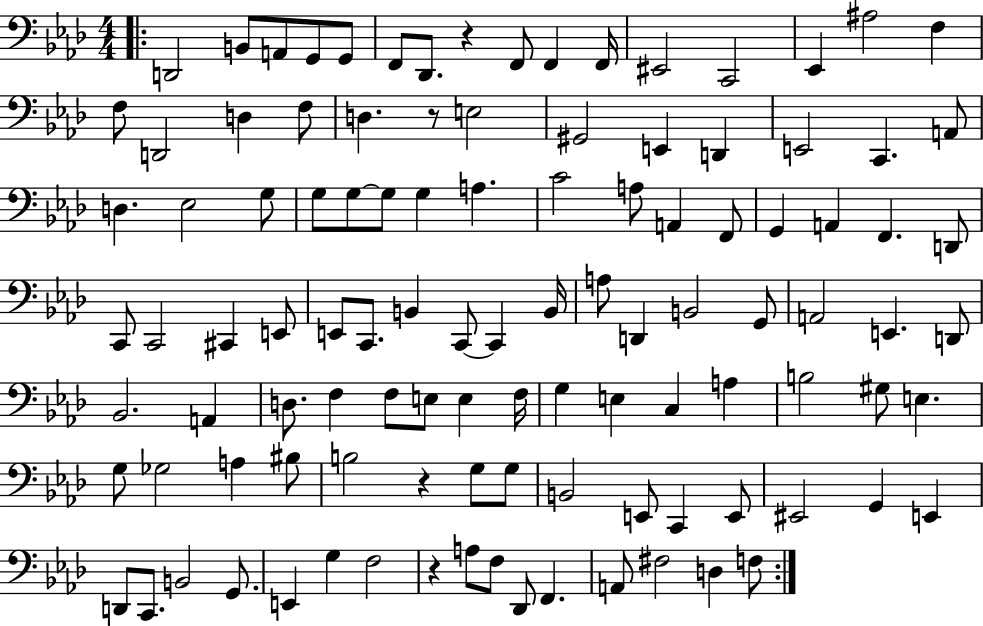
D2/h B2/e A2/e G2/e G2/e F2/e Db2/e. R/q F2/e F2/q F2/s E#2/h C2/h Eb2/q A#3/h F3/q F3/e D2/h D3/q F3/e D3/q. R/e E3/h G#2/h E2/q D2/q E2/h C2/q. A2/e D3/q. Eb3/h G3/e G3/e G3/e G3/e G3/q A3/q. C4/h A3/e A2/q F2/e G2/q A2/q F2/q. D2/e C2/e C2/h C#2/q E2/e E2/e C2/e. B2/q C2/e C2/q B2/s A3/e D2/q B2/h G2/e A2/h E2/q. D2/e Bb2/h. A2/q D3/e. F3/q F3/e E3/e E3/q F3/s G3/q E3/q C3/q A3/q B3/h G#3/e E3/q. G3/e Gb3/h A3/q B#3/e B3/h R/q G3/e G3/e B2/h E2/e C2/q E2/e E#2/h G2/q E2/q D2/e C2/e. B2/h G2/e. E2/q G3/q F3/h R/q A3/e F3/e Db2/e F2/q. A2/e F#3/h D3/q F3/e